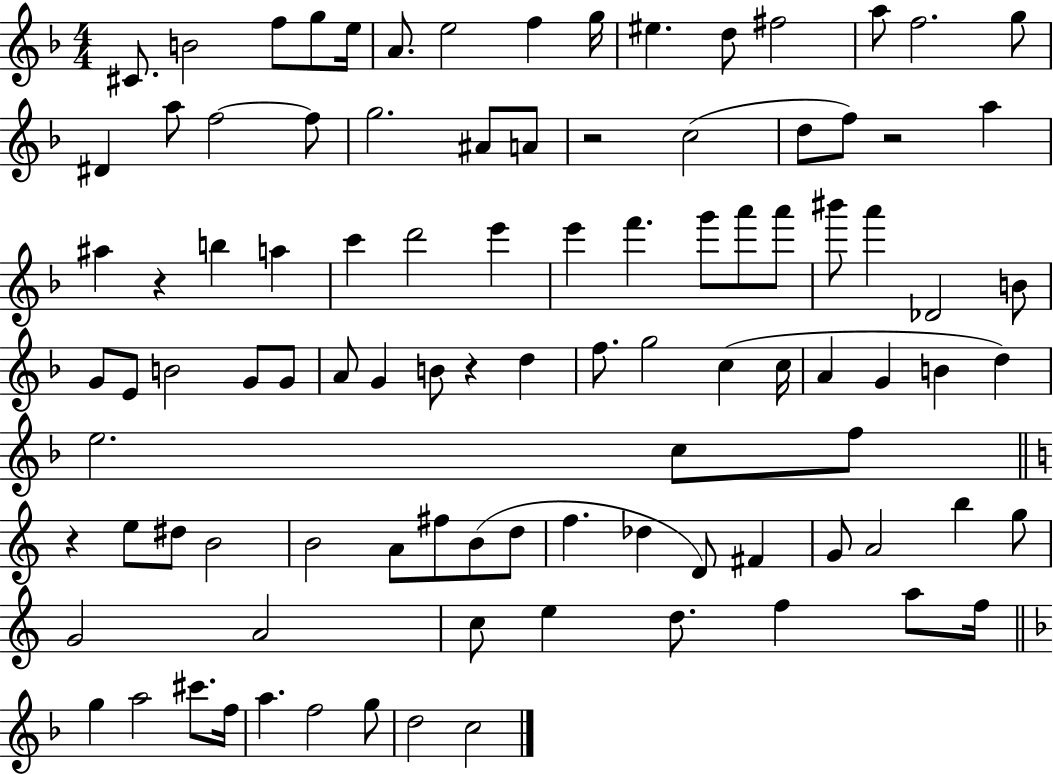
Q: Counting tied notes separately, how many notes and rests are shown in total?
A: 99